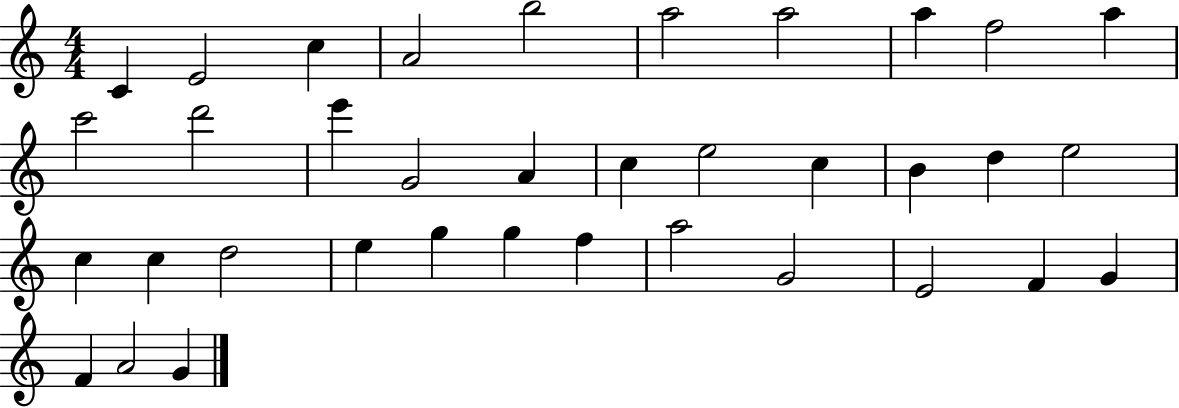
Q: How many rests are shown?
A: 0